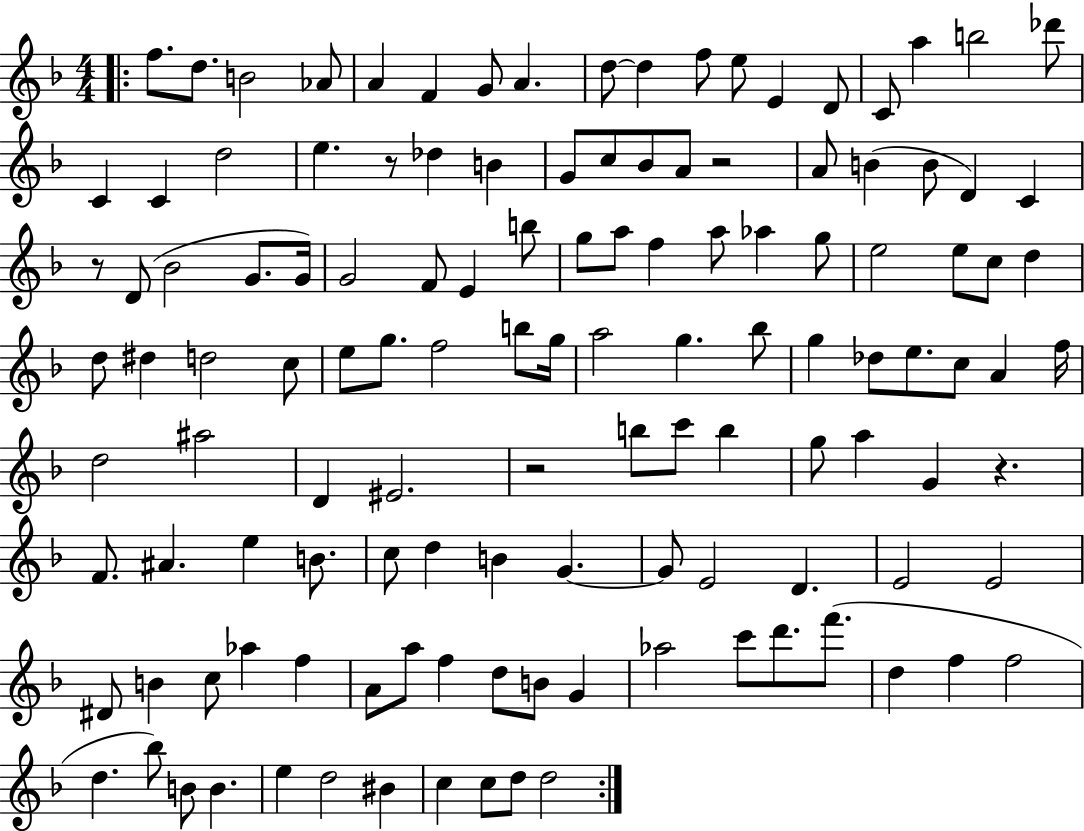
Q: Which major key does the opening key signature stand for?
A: F major